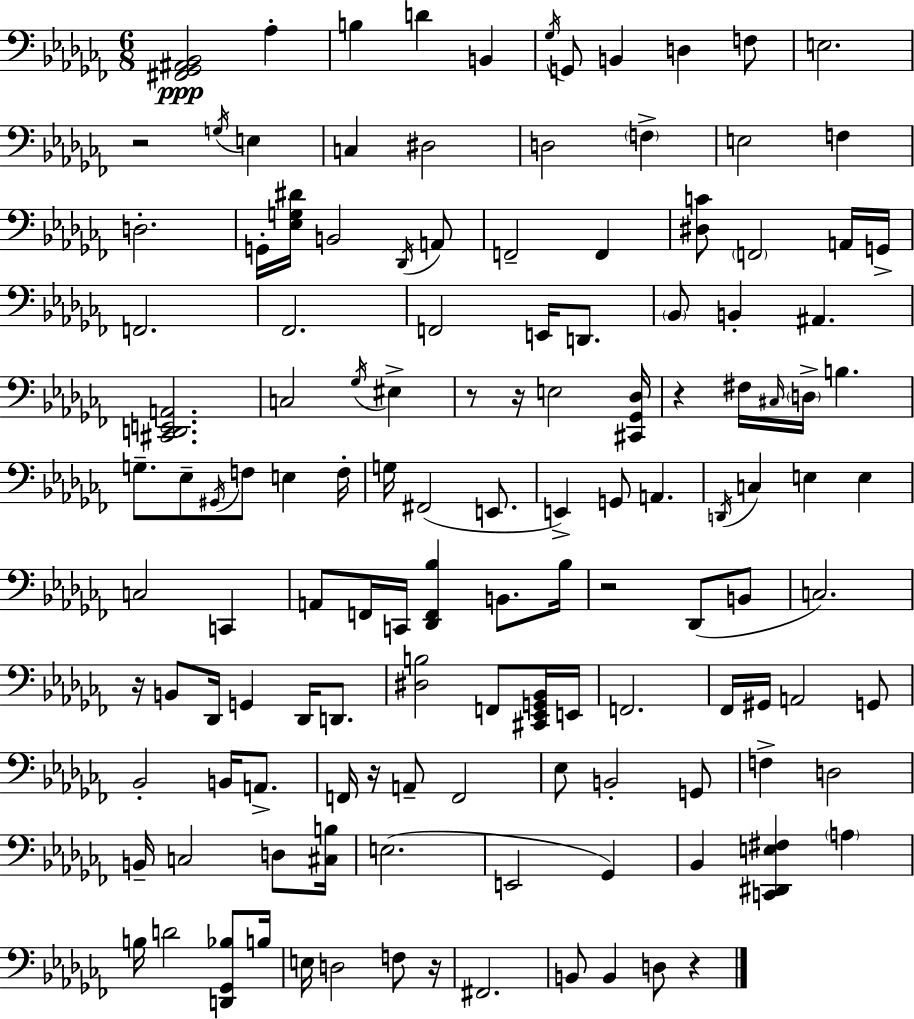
[F#2,Gb2,A#2,Bb2]/h Ab3/q B3/q D4/q B2/q {Gb3/s} G2/e B2/q D3/q F3/e E3/h. R/h {G3/s} E3/q C3/q D#3/h D3/h F3/q E3/h F3/q D3/h. G2/s [Eb3,G3,D#4]/s B2/h {Db2/s} A2/e F2/h F2/q [D#3,C4]/e F2/h A2/s G2/s F2/h. Fb2/h. F2/h E2/s D2/e. Bb2/e B2/q A#2/q. [C#2,D2,E2,A2]/h. C3/h {Gb3/s} E#3/q R/e R/s E3/h [C#2,Gb2,Db3]/s R/q F#3/s {C#3/s} D3/s B3/q. G3/e. Eb3/e {G#2/s} F3/e E3/q F3/s G3/s F#2/h E2/e. E2/q G2/e A2/q. {D2/s} C3/q E3/q E3/q C3/h C2/q A2/e F2/s C2/s [Db2,F2,Bb3]/q B2/e. Bb3/s R/h Db2/e B2/e C3/h. R/s B2/e Db2/s G2/q Db2/s D2/e. [D#3,B3]/h F2/e [C#2,Eb2,G2,Bb2]/s E2/s F2/h. Fb2/s G#2/s A2/h G2/e Bb2/h B2/s A2/e. F2/s R/s A2/e F2/h Eb3/e B2/h G2/e F3/q D3/h B2/s C3/h D3/e [C#3,B3]/s E3/h. E2/h Gb2/q Bb2/q [C2,D#2,E3,F#3]/q A3/q B3/s D4/h [D2,Gb2,Bb3]/e B3/s E3/s D3/h F3/e R/s F#2/h. B2/e B2/q D3/e R/q